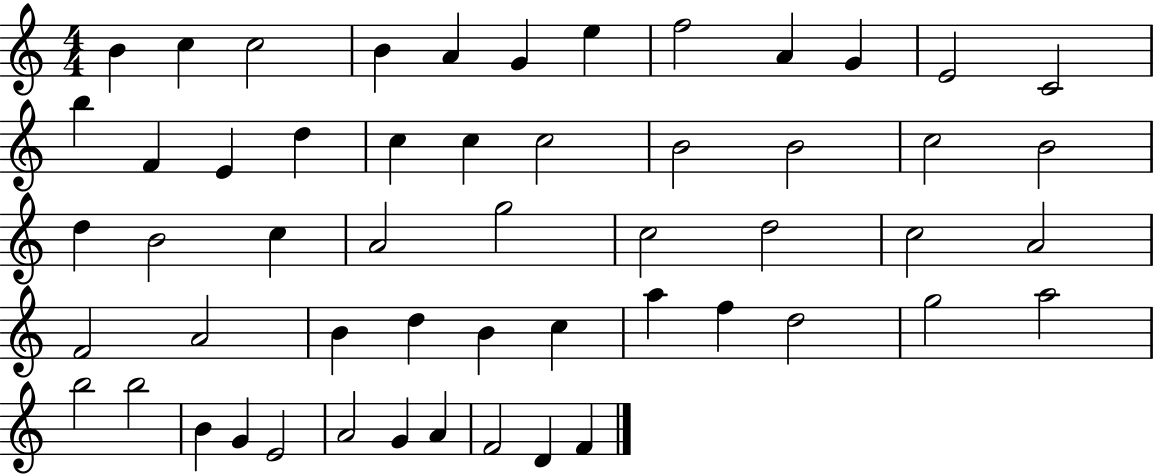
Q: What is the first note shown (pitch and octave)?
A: B4